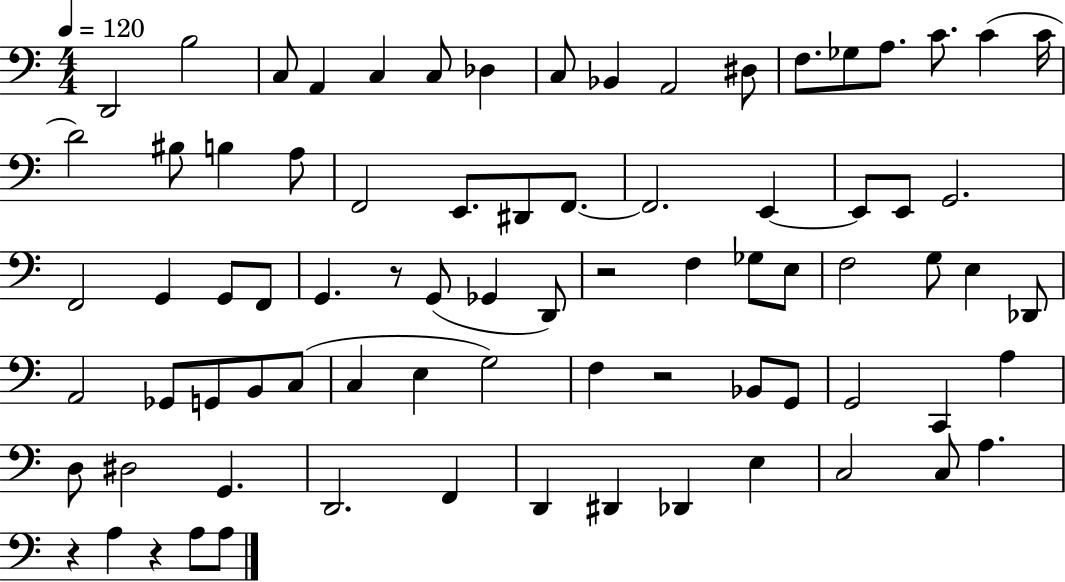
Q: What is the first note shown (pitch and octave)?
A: D2